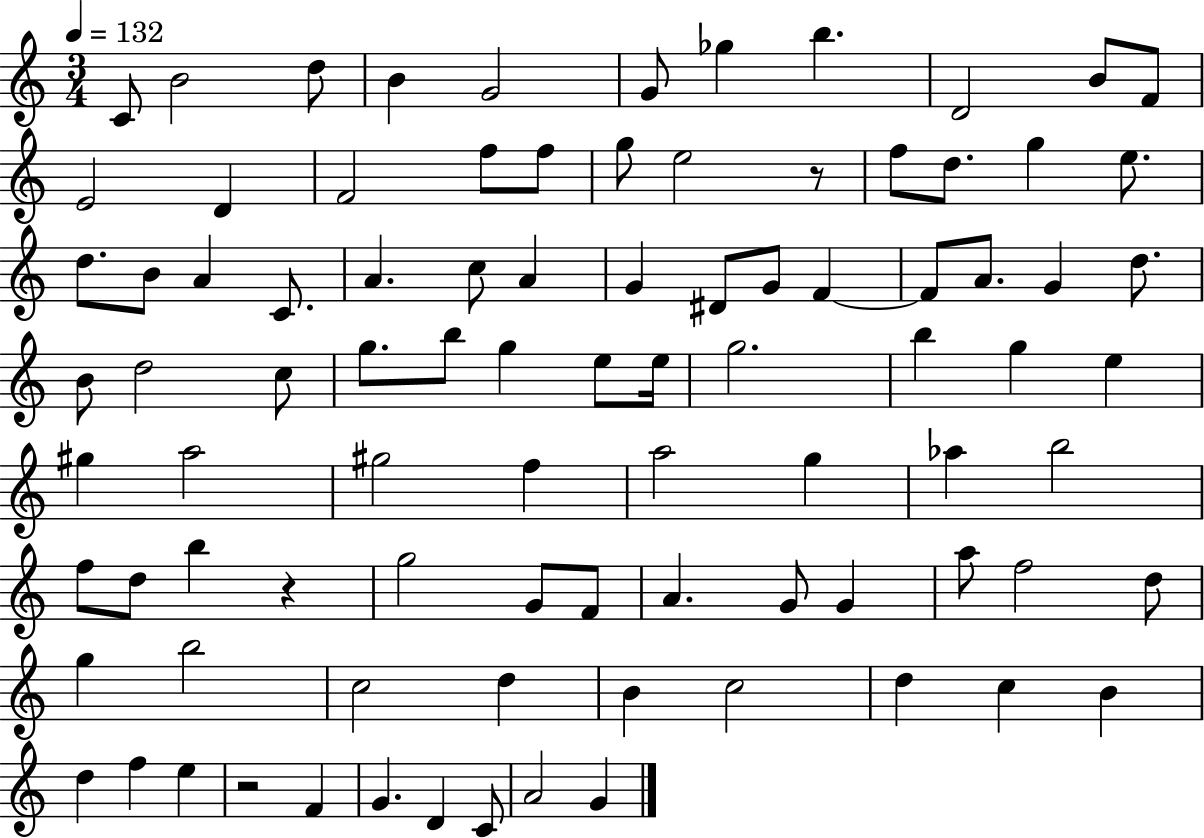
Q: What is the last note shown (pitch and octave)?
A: G4